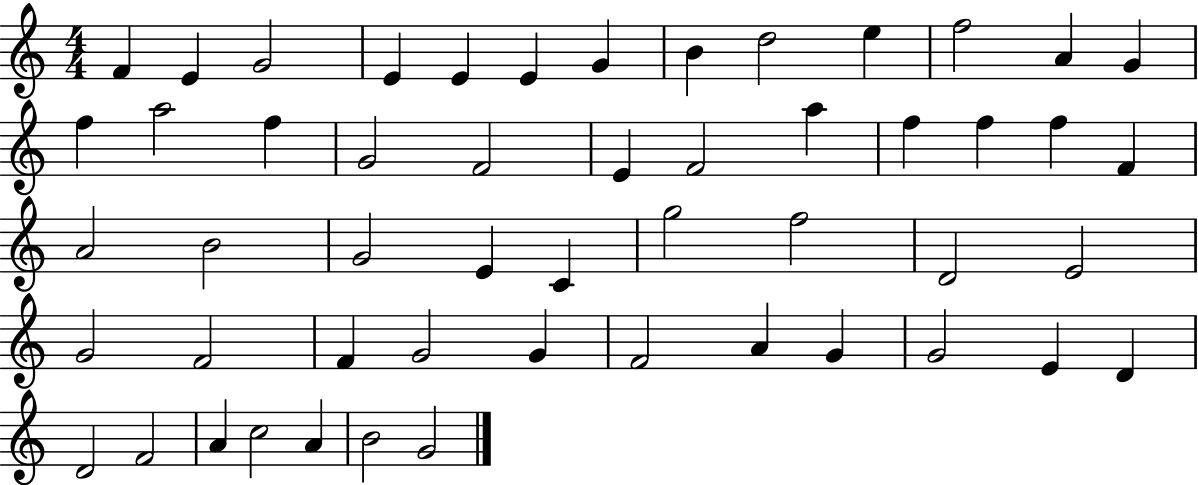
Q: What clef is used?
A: treble